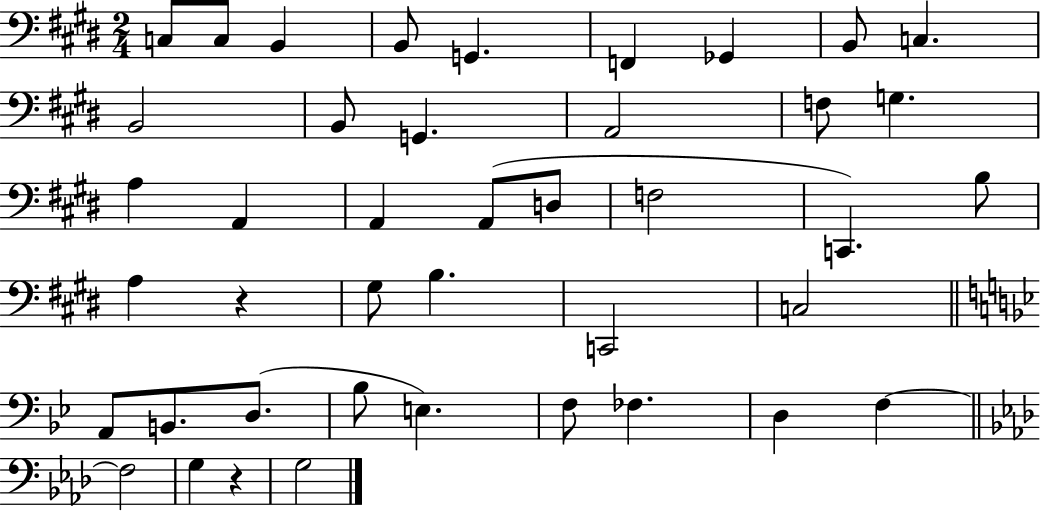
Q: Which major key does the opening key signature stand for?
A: E major